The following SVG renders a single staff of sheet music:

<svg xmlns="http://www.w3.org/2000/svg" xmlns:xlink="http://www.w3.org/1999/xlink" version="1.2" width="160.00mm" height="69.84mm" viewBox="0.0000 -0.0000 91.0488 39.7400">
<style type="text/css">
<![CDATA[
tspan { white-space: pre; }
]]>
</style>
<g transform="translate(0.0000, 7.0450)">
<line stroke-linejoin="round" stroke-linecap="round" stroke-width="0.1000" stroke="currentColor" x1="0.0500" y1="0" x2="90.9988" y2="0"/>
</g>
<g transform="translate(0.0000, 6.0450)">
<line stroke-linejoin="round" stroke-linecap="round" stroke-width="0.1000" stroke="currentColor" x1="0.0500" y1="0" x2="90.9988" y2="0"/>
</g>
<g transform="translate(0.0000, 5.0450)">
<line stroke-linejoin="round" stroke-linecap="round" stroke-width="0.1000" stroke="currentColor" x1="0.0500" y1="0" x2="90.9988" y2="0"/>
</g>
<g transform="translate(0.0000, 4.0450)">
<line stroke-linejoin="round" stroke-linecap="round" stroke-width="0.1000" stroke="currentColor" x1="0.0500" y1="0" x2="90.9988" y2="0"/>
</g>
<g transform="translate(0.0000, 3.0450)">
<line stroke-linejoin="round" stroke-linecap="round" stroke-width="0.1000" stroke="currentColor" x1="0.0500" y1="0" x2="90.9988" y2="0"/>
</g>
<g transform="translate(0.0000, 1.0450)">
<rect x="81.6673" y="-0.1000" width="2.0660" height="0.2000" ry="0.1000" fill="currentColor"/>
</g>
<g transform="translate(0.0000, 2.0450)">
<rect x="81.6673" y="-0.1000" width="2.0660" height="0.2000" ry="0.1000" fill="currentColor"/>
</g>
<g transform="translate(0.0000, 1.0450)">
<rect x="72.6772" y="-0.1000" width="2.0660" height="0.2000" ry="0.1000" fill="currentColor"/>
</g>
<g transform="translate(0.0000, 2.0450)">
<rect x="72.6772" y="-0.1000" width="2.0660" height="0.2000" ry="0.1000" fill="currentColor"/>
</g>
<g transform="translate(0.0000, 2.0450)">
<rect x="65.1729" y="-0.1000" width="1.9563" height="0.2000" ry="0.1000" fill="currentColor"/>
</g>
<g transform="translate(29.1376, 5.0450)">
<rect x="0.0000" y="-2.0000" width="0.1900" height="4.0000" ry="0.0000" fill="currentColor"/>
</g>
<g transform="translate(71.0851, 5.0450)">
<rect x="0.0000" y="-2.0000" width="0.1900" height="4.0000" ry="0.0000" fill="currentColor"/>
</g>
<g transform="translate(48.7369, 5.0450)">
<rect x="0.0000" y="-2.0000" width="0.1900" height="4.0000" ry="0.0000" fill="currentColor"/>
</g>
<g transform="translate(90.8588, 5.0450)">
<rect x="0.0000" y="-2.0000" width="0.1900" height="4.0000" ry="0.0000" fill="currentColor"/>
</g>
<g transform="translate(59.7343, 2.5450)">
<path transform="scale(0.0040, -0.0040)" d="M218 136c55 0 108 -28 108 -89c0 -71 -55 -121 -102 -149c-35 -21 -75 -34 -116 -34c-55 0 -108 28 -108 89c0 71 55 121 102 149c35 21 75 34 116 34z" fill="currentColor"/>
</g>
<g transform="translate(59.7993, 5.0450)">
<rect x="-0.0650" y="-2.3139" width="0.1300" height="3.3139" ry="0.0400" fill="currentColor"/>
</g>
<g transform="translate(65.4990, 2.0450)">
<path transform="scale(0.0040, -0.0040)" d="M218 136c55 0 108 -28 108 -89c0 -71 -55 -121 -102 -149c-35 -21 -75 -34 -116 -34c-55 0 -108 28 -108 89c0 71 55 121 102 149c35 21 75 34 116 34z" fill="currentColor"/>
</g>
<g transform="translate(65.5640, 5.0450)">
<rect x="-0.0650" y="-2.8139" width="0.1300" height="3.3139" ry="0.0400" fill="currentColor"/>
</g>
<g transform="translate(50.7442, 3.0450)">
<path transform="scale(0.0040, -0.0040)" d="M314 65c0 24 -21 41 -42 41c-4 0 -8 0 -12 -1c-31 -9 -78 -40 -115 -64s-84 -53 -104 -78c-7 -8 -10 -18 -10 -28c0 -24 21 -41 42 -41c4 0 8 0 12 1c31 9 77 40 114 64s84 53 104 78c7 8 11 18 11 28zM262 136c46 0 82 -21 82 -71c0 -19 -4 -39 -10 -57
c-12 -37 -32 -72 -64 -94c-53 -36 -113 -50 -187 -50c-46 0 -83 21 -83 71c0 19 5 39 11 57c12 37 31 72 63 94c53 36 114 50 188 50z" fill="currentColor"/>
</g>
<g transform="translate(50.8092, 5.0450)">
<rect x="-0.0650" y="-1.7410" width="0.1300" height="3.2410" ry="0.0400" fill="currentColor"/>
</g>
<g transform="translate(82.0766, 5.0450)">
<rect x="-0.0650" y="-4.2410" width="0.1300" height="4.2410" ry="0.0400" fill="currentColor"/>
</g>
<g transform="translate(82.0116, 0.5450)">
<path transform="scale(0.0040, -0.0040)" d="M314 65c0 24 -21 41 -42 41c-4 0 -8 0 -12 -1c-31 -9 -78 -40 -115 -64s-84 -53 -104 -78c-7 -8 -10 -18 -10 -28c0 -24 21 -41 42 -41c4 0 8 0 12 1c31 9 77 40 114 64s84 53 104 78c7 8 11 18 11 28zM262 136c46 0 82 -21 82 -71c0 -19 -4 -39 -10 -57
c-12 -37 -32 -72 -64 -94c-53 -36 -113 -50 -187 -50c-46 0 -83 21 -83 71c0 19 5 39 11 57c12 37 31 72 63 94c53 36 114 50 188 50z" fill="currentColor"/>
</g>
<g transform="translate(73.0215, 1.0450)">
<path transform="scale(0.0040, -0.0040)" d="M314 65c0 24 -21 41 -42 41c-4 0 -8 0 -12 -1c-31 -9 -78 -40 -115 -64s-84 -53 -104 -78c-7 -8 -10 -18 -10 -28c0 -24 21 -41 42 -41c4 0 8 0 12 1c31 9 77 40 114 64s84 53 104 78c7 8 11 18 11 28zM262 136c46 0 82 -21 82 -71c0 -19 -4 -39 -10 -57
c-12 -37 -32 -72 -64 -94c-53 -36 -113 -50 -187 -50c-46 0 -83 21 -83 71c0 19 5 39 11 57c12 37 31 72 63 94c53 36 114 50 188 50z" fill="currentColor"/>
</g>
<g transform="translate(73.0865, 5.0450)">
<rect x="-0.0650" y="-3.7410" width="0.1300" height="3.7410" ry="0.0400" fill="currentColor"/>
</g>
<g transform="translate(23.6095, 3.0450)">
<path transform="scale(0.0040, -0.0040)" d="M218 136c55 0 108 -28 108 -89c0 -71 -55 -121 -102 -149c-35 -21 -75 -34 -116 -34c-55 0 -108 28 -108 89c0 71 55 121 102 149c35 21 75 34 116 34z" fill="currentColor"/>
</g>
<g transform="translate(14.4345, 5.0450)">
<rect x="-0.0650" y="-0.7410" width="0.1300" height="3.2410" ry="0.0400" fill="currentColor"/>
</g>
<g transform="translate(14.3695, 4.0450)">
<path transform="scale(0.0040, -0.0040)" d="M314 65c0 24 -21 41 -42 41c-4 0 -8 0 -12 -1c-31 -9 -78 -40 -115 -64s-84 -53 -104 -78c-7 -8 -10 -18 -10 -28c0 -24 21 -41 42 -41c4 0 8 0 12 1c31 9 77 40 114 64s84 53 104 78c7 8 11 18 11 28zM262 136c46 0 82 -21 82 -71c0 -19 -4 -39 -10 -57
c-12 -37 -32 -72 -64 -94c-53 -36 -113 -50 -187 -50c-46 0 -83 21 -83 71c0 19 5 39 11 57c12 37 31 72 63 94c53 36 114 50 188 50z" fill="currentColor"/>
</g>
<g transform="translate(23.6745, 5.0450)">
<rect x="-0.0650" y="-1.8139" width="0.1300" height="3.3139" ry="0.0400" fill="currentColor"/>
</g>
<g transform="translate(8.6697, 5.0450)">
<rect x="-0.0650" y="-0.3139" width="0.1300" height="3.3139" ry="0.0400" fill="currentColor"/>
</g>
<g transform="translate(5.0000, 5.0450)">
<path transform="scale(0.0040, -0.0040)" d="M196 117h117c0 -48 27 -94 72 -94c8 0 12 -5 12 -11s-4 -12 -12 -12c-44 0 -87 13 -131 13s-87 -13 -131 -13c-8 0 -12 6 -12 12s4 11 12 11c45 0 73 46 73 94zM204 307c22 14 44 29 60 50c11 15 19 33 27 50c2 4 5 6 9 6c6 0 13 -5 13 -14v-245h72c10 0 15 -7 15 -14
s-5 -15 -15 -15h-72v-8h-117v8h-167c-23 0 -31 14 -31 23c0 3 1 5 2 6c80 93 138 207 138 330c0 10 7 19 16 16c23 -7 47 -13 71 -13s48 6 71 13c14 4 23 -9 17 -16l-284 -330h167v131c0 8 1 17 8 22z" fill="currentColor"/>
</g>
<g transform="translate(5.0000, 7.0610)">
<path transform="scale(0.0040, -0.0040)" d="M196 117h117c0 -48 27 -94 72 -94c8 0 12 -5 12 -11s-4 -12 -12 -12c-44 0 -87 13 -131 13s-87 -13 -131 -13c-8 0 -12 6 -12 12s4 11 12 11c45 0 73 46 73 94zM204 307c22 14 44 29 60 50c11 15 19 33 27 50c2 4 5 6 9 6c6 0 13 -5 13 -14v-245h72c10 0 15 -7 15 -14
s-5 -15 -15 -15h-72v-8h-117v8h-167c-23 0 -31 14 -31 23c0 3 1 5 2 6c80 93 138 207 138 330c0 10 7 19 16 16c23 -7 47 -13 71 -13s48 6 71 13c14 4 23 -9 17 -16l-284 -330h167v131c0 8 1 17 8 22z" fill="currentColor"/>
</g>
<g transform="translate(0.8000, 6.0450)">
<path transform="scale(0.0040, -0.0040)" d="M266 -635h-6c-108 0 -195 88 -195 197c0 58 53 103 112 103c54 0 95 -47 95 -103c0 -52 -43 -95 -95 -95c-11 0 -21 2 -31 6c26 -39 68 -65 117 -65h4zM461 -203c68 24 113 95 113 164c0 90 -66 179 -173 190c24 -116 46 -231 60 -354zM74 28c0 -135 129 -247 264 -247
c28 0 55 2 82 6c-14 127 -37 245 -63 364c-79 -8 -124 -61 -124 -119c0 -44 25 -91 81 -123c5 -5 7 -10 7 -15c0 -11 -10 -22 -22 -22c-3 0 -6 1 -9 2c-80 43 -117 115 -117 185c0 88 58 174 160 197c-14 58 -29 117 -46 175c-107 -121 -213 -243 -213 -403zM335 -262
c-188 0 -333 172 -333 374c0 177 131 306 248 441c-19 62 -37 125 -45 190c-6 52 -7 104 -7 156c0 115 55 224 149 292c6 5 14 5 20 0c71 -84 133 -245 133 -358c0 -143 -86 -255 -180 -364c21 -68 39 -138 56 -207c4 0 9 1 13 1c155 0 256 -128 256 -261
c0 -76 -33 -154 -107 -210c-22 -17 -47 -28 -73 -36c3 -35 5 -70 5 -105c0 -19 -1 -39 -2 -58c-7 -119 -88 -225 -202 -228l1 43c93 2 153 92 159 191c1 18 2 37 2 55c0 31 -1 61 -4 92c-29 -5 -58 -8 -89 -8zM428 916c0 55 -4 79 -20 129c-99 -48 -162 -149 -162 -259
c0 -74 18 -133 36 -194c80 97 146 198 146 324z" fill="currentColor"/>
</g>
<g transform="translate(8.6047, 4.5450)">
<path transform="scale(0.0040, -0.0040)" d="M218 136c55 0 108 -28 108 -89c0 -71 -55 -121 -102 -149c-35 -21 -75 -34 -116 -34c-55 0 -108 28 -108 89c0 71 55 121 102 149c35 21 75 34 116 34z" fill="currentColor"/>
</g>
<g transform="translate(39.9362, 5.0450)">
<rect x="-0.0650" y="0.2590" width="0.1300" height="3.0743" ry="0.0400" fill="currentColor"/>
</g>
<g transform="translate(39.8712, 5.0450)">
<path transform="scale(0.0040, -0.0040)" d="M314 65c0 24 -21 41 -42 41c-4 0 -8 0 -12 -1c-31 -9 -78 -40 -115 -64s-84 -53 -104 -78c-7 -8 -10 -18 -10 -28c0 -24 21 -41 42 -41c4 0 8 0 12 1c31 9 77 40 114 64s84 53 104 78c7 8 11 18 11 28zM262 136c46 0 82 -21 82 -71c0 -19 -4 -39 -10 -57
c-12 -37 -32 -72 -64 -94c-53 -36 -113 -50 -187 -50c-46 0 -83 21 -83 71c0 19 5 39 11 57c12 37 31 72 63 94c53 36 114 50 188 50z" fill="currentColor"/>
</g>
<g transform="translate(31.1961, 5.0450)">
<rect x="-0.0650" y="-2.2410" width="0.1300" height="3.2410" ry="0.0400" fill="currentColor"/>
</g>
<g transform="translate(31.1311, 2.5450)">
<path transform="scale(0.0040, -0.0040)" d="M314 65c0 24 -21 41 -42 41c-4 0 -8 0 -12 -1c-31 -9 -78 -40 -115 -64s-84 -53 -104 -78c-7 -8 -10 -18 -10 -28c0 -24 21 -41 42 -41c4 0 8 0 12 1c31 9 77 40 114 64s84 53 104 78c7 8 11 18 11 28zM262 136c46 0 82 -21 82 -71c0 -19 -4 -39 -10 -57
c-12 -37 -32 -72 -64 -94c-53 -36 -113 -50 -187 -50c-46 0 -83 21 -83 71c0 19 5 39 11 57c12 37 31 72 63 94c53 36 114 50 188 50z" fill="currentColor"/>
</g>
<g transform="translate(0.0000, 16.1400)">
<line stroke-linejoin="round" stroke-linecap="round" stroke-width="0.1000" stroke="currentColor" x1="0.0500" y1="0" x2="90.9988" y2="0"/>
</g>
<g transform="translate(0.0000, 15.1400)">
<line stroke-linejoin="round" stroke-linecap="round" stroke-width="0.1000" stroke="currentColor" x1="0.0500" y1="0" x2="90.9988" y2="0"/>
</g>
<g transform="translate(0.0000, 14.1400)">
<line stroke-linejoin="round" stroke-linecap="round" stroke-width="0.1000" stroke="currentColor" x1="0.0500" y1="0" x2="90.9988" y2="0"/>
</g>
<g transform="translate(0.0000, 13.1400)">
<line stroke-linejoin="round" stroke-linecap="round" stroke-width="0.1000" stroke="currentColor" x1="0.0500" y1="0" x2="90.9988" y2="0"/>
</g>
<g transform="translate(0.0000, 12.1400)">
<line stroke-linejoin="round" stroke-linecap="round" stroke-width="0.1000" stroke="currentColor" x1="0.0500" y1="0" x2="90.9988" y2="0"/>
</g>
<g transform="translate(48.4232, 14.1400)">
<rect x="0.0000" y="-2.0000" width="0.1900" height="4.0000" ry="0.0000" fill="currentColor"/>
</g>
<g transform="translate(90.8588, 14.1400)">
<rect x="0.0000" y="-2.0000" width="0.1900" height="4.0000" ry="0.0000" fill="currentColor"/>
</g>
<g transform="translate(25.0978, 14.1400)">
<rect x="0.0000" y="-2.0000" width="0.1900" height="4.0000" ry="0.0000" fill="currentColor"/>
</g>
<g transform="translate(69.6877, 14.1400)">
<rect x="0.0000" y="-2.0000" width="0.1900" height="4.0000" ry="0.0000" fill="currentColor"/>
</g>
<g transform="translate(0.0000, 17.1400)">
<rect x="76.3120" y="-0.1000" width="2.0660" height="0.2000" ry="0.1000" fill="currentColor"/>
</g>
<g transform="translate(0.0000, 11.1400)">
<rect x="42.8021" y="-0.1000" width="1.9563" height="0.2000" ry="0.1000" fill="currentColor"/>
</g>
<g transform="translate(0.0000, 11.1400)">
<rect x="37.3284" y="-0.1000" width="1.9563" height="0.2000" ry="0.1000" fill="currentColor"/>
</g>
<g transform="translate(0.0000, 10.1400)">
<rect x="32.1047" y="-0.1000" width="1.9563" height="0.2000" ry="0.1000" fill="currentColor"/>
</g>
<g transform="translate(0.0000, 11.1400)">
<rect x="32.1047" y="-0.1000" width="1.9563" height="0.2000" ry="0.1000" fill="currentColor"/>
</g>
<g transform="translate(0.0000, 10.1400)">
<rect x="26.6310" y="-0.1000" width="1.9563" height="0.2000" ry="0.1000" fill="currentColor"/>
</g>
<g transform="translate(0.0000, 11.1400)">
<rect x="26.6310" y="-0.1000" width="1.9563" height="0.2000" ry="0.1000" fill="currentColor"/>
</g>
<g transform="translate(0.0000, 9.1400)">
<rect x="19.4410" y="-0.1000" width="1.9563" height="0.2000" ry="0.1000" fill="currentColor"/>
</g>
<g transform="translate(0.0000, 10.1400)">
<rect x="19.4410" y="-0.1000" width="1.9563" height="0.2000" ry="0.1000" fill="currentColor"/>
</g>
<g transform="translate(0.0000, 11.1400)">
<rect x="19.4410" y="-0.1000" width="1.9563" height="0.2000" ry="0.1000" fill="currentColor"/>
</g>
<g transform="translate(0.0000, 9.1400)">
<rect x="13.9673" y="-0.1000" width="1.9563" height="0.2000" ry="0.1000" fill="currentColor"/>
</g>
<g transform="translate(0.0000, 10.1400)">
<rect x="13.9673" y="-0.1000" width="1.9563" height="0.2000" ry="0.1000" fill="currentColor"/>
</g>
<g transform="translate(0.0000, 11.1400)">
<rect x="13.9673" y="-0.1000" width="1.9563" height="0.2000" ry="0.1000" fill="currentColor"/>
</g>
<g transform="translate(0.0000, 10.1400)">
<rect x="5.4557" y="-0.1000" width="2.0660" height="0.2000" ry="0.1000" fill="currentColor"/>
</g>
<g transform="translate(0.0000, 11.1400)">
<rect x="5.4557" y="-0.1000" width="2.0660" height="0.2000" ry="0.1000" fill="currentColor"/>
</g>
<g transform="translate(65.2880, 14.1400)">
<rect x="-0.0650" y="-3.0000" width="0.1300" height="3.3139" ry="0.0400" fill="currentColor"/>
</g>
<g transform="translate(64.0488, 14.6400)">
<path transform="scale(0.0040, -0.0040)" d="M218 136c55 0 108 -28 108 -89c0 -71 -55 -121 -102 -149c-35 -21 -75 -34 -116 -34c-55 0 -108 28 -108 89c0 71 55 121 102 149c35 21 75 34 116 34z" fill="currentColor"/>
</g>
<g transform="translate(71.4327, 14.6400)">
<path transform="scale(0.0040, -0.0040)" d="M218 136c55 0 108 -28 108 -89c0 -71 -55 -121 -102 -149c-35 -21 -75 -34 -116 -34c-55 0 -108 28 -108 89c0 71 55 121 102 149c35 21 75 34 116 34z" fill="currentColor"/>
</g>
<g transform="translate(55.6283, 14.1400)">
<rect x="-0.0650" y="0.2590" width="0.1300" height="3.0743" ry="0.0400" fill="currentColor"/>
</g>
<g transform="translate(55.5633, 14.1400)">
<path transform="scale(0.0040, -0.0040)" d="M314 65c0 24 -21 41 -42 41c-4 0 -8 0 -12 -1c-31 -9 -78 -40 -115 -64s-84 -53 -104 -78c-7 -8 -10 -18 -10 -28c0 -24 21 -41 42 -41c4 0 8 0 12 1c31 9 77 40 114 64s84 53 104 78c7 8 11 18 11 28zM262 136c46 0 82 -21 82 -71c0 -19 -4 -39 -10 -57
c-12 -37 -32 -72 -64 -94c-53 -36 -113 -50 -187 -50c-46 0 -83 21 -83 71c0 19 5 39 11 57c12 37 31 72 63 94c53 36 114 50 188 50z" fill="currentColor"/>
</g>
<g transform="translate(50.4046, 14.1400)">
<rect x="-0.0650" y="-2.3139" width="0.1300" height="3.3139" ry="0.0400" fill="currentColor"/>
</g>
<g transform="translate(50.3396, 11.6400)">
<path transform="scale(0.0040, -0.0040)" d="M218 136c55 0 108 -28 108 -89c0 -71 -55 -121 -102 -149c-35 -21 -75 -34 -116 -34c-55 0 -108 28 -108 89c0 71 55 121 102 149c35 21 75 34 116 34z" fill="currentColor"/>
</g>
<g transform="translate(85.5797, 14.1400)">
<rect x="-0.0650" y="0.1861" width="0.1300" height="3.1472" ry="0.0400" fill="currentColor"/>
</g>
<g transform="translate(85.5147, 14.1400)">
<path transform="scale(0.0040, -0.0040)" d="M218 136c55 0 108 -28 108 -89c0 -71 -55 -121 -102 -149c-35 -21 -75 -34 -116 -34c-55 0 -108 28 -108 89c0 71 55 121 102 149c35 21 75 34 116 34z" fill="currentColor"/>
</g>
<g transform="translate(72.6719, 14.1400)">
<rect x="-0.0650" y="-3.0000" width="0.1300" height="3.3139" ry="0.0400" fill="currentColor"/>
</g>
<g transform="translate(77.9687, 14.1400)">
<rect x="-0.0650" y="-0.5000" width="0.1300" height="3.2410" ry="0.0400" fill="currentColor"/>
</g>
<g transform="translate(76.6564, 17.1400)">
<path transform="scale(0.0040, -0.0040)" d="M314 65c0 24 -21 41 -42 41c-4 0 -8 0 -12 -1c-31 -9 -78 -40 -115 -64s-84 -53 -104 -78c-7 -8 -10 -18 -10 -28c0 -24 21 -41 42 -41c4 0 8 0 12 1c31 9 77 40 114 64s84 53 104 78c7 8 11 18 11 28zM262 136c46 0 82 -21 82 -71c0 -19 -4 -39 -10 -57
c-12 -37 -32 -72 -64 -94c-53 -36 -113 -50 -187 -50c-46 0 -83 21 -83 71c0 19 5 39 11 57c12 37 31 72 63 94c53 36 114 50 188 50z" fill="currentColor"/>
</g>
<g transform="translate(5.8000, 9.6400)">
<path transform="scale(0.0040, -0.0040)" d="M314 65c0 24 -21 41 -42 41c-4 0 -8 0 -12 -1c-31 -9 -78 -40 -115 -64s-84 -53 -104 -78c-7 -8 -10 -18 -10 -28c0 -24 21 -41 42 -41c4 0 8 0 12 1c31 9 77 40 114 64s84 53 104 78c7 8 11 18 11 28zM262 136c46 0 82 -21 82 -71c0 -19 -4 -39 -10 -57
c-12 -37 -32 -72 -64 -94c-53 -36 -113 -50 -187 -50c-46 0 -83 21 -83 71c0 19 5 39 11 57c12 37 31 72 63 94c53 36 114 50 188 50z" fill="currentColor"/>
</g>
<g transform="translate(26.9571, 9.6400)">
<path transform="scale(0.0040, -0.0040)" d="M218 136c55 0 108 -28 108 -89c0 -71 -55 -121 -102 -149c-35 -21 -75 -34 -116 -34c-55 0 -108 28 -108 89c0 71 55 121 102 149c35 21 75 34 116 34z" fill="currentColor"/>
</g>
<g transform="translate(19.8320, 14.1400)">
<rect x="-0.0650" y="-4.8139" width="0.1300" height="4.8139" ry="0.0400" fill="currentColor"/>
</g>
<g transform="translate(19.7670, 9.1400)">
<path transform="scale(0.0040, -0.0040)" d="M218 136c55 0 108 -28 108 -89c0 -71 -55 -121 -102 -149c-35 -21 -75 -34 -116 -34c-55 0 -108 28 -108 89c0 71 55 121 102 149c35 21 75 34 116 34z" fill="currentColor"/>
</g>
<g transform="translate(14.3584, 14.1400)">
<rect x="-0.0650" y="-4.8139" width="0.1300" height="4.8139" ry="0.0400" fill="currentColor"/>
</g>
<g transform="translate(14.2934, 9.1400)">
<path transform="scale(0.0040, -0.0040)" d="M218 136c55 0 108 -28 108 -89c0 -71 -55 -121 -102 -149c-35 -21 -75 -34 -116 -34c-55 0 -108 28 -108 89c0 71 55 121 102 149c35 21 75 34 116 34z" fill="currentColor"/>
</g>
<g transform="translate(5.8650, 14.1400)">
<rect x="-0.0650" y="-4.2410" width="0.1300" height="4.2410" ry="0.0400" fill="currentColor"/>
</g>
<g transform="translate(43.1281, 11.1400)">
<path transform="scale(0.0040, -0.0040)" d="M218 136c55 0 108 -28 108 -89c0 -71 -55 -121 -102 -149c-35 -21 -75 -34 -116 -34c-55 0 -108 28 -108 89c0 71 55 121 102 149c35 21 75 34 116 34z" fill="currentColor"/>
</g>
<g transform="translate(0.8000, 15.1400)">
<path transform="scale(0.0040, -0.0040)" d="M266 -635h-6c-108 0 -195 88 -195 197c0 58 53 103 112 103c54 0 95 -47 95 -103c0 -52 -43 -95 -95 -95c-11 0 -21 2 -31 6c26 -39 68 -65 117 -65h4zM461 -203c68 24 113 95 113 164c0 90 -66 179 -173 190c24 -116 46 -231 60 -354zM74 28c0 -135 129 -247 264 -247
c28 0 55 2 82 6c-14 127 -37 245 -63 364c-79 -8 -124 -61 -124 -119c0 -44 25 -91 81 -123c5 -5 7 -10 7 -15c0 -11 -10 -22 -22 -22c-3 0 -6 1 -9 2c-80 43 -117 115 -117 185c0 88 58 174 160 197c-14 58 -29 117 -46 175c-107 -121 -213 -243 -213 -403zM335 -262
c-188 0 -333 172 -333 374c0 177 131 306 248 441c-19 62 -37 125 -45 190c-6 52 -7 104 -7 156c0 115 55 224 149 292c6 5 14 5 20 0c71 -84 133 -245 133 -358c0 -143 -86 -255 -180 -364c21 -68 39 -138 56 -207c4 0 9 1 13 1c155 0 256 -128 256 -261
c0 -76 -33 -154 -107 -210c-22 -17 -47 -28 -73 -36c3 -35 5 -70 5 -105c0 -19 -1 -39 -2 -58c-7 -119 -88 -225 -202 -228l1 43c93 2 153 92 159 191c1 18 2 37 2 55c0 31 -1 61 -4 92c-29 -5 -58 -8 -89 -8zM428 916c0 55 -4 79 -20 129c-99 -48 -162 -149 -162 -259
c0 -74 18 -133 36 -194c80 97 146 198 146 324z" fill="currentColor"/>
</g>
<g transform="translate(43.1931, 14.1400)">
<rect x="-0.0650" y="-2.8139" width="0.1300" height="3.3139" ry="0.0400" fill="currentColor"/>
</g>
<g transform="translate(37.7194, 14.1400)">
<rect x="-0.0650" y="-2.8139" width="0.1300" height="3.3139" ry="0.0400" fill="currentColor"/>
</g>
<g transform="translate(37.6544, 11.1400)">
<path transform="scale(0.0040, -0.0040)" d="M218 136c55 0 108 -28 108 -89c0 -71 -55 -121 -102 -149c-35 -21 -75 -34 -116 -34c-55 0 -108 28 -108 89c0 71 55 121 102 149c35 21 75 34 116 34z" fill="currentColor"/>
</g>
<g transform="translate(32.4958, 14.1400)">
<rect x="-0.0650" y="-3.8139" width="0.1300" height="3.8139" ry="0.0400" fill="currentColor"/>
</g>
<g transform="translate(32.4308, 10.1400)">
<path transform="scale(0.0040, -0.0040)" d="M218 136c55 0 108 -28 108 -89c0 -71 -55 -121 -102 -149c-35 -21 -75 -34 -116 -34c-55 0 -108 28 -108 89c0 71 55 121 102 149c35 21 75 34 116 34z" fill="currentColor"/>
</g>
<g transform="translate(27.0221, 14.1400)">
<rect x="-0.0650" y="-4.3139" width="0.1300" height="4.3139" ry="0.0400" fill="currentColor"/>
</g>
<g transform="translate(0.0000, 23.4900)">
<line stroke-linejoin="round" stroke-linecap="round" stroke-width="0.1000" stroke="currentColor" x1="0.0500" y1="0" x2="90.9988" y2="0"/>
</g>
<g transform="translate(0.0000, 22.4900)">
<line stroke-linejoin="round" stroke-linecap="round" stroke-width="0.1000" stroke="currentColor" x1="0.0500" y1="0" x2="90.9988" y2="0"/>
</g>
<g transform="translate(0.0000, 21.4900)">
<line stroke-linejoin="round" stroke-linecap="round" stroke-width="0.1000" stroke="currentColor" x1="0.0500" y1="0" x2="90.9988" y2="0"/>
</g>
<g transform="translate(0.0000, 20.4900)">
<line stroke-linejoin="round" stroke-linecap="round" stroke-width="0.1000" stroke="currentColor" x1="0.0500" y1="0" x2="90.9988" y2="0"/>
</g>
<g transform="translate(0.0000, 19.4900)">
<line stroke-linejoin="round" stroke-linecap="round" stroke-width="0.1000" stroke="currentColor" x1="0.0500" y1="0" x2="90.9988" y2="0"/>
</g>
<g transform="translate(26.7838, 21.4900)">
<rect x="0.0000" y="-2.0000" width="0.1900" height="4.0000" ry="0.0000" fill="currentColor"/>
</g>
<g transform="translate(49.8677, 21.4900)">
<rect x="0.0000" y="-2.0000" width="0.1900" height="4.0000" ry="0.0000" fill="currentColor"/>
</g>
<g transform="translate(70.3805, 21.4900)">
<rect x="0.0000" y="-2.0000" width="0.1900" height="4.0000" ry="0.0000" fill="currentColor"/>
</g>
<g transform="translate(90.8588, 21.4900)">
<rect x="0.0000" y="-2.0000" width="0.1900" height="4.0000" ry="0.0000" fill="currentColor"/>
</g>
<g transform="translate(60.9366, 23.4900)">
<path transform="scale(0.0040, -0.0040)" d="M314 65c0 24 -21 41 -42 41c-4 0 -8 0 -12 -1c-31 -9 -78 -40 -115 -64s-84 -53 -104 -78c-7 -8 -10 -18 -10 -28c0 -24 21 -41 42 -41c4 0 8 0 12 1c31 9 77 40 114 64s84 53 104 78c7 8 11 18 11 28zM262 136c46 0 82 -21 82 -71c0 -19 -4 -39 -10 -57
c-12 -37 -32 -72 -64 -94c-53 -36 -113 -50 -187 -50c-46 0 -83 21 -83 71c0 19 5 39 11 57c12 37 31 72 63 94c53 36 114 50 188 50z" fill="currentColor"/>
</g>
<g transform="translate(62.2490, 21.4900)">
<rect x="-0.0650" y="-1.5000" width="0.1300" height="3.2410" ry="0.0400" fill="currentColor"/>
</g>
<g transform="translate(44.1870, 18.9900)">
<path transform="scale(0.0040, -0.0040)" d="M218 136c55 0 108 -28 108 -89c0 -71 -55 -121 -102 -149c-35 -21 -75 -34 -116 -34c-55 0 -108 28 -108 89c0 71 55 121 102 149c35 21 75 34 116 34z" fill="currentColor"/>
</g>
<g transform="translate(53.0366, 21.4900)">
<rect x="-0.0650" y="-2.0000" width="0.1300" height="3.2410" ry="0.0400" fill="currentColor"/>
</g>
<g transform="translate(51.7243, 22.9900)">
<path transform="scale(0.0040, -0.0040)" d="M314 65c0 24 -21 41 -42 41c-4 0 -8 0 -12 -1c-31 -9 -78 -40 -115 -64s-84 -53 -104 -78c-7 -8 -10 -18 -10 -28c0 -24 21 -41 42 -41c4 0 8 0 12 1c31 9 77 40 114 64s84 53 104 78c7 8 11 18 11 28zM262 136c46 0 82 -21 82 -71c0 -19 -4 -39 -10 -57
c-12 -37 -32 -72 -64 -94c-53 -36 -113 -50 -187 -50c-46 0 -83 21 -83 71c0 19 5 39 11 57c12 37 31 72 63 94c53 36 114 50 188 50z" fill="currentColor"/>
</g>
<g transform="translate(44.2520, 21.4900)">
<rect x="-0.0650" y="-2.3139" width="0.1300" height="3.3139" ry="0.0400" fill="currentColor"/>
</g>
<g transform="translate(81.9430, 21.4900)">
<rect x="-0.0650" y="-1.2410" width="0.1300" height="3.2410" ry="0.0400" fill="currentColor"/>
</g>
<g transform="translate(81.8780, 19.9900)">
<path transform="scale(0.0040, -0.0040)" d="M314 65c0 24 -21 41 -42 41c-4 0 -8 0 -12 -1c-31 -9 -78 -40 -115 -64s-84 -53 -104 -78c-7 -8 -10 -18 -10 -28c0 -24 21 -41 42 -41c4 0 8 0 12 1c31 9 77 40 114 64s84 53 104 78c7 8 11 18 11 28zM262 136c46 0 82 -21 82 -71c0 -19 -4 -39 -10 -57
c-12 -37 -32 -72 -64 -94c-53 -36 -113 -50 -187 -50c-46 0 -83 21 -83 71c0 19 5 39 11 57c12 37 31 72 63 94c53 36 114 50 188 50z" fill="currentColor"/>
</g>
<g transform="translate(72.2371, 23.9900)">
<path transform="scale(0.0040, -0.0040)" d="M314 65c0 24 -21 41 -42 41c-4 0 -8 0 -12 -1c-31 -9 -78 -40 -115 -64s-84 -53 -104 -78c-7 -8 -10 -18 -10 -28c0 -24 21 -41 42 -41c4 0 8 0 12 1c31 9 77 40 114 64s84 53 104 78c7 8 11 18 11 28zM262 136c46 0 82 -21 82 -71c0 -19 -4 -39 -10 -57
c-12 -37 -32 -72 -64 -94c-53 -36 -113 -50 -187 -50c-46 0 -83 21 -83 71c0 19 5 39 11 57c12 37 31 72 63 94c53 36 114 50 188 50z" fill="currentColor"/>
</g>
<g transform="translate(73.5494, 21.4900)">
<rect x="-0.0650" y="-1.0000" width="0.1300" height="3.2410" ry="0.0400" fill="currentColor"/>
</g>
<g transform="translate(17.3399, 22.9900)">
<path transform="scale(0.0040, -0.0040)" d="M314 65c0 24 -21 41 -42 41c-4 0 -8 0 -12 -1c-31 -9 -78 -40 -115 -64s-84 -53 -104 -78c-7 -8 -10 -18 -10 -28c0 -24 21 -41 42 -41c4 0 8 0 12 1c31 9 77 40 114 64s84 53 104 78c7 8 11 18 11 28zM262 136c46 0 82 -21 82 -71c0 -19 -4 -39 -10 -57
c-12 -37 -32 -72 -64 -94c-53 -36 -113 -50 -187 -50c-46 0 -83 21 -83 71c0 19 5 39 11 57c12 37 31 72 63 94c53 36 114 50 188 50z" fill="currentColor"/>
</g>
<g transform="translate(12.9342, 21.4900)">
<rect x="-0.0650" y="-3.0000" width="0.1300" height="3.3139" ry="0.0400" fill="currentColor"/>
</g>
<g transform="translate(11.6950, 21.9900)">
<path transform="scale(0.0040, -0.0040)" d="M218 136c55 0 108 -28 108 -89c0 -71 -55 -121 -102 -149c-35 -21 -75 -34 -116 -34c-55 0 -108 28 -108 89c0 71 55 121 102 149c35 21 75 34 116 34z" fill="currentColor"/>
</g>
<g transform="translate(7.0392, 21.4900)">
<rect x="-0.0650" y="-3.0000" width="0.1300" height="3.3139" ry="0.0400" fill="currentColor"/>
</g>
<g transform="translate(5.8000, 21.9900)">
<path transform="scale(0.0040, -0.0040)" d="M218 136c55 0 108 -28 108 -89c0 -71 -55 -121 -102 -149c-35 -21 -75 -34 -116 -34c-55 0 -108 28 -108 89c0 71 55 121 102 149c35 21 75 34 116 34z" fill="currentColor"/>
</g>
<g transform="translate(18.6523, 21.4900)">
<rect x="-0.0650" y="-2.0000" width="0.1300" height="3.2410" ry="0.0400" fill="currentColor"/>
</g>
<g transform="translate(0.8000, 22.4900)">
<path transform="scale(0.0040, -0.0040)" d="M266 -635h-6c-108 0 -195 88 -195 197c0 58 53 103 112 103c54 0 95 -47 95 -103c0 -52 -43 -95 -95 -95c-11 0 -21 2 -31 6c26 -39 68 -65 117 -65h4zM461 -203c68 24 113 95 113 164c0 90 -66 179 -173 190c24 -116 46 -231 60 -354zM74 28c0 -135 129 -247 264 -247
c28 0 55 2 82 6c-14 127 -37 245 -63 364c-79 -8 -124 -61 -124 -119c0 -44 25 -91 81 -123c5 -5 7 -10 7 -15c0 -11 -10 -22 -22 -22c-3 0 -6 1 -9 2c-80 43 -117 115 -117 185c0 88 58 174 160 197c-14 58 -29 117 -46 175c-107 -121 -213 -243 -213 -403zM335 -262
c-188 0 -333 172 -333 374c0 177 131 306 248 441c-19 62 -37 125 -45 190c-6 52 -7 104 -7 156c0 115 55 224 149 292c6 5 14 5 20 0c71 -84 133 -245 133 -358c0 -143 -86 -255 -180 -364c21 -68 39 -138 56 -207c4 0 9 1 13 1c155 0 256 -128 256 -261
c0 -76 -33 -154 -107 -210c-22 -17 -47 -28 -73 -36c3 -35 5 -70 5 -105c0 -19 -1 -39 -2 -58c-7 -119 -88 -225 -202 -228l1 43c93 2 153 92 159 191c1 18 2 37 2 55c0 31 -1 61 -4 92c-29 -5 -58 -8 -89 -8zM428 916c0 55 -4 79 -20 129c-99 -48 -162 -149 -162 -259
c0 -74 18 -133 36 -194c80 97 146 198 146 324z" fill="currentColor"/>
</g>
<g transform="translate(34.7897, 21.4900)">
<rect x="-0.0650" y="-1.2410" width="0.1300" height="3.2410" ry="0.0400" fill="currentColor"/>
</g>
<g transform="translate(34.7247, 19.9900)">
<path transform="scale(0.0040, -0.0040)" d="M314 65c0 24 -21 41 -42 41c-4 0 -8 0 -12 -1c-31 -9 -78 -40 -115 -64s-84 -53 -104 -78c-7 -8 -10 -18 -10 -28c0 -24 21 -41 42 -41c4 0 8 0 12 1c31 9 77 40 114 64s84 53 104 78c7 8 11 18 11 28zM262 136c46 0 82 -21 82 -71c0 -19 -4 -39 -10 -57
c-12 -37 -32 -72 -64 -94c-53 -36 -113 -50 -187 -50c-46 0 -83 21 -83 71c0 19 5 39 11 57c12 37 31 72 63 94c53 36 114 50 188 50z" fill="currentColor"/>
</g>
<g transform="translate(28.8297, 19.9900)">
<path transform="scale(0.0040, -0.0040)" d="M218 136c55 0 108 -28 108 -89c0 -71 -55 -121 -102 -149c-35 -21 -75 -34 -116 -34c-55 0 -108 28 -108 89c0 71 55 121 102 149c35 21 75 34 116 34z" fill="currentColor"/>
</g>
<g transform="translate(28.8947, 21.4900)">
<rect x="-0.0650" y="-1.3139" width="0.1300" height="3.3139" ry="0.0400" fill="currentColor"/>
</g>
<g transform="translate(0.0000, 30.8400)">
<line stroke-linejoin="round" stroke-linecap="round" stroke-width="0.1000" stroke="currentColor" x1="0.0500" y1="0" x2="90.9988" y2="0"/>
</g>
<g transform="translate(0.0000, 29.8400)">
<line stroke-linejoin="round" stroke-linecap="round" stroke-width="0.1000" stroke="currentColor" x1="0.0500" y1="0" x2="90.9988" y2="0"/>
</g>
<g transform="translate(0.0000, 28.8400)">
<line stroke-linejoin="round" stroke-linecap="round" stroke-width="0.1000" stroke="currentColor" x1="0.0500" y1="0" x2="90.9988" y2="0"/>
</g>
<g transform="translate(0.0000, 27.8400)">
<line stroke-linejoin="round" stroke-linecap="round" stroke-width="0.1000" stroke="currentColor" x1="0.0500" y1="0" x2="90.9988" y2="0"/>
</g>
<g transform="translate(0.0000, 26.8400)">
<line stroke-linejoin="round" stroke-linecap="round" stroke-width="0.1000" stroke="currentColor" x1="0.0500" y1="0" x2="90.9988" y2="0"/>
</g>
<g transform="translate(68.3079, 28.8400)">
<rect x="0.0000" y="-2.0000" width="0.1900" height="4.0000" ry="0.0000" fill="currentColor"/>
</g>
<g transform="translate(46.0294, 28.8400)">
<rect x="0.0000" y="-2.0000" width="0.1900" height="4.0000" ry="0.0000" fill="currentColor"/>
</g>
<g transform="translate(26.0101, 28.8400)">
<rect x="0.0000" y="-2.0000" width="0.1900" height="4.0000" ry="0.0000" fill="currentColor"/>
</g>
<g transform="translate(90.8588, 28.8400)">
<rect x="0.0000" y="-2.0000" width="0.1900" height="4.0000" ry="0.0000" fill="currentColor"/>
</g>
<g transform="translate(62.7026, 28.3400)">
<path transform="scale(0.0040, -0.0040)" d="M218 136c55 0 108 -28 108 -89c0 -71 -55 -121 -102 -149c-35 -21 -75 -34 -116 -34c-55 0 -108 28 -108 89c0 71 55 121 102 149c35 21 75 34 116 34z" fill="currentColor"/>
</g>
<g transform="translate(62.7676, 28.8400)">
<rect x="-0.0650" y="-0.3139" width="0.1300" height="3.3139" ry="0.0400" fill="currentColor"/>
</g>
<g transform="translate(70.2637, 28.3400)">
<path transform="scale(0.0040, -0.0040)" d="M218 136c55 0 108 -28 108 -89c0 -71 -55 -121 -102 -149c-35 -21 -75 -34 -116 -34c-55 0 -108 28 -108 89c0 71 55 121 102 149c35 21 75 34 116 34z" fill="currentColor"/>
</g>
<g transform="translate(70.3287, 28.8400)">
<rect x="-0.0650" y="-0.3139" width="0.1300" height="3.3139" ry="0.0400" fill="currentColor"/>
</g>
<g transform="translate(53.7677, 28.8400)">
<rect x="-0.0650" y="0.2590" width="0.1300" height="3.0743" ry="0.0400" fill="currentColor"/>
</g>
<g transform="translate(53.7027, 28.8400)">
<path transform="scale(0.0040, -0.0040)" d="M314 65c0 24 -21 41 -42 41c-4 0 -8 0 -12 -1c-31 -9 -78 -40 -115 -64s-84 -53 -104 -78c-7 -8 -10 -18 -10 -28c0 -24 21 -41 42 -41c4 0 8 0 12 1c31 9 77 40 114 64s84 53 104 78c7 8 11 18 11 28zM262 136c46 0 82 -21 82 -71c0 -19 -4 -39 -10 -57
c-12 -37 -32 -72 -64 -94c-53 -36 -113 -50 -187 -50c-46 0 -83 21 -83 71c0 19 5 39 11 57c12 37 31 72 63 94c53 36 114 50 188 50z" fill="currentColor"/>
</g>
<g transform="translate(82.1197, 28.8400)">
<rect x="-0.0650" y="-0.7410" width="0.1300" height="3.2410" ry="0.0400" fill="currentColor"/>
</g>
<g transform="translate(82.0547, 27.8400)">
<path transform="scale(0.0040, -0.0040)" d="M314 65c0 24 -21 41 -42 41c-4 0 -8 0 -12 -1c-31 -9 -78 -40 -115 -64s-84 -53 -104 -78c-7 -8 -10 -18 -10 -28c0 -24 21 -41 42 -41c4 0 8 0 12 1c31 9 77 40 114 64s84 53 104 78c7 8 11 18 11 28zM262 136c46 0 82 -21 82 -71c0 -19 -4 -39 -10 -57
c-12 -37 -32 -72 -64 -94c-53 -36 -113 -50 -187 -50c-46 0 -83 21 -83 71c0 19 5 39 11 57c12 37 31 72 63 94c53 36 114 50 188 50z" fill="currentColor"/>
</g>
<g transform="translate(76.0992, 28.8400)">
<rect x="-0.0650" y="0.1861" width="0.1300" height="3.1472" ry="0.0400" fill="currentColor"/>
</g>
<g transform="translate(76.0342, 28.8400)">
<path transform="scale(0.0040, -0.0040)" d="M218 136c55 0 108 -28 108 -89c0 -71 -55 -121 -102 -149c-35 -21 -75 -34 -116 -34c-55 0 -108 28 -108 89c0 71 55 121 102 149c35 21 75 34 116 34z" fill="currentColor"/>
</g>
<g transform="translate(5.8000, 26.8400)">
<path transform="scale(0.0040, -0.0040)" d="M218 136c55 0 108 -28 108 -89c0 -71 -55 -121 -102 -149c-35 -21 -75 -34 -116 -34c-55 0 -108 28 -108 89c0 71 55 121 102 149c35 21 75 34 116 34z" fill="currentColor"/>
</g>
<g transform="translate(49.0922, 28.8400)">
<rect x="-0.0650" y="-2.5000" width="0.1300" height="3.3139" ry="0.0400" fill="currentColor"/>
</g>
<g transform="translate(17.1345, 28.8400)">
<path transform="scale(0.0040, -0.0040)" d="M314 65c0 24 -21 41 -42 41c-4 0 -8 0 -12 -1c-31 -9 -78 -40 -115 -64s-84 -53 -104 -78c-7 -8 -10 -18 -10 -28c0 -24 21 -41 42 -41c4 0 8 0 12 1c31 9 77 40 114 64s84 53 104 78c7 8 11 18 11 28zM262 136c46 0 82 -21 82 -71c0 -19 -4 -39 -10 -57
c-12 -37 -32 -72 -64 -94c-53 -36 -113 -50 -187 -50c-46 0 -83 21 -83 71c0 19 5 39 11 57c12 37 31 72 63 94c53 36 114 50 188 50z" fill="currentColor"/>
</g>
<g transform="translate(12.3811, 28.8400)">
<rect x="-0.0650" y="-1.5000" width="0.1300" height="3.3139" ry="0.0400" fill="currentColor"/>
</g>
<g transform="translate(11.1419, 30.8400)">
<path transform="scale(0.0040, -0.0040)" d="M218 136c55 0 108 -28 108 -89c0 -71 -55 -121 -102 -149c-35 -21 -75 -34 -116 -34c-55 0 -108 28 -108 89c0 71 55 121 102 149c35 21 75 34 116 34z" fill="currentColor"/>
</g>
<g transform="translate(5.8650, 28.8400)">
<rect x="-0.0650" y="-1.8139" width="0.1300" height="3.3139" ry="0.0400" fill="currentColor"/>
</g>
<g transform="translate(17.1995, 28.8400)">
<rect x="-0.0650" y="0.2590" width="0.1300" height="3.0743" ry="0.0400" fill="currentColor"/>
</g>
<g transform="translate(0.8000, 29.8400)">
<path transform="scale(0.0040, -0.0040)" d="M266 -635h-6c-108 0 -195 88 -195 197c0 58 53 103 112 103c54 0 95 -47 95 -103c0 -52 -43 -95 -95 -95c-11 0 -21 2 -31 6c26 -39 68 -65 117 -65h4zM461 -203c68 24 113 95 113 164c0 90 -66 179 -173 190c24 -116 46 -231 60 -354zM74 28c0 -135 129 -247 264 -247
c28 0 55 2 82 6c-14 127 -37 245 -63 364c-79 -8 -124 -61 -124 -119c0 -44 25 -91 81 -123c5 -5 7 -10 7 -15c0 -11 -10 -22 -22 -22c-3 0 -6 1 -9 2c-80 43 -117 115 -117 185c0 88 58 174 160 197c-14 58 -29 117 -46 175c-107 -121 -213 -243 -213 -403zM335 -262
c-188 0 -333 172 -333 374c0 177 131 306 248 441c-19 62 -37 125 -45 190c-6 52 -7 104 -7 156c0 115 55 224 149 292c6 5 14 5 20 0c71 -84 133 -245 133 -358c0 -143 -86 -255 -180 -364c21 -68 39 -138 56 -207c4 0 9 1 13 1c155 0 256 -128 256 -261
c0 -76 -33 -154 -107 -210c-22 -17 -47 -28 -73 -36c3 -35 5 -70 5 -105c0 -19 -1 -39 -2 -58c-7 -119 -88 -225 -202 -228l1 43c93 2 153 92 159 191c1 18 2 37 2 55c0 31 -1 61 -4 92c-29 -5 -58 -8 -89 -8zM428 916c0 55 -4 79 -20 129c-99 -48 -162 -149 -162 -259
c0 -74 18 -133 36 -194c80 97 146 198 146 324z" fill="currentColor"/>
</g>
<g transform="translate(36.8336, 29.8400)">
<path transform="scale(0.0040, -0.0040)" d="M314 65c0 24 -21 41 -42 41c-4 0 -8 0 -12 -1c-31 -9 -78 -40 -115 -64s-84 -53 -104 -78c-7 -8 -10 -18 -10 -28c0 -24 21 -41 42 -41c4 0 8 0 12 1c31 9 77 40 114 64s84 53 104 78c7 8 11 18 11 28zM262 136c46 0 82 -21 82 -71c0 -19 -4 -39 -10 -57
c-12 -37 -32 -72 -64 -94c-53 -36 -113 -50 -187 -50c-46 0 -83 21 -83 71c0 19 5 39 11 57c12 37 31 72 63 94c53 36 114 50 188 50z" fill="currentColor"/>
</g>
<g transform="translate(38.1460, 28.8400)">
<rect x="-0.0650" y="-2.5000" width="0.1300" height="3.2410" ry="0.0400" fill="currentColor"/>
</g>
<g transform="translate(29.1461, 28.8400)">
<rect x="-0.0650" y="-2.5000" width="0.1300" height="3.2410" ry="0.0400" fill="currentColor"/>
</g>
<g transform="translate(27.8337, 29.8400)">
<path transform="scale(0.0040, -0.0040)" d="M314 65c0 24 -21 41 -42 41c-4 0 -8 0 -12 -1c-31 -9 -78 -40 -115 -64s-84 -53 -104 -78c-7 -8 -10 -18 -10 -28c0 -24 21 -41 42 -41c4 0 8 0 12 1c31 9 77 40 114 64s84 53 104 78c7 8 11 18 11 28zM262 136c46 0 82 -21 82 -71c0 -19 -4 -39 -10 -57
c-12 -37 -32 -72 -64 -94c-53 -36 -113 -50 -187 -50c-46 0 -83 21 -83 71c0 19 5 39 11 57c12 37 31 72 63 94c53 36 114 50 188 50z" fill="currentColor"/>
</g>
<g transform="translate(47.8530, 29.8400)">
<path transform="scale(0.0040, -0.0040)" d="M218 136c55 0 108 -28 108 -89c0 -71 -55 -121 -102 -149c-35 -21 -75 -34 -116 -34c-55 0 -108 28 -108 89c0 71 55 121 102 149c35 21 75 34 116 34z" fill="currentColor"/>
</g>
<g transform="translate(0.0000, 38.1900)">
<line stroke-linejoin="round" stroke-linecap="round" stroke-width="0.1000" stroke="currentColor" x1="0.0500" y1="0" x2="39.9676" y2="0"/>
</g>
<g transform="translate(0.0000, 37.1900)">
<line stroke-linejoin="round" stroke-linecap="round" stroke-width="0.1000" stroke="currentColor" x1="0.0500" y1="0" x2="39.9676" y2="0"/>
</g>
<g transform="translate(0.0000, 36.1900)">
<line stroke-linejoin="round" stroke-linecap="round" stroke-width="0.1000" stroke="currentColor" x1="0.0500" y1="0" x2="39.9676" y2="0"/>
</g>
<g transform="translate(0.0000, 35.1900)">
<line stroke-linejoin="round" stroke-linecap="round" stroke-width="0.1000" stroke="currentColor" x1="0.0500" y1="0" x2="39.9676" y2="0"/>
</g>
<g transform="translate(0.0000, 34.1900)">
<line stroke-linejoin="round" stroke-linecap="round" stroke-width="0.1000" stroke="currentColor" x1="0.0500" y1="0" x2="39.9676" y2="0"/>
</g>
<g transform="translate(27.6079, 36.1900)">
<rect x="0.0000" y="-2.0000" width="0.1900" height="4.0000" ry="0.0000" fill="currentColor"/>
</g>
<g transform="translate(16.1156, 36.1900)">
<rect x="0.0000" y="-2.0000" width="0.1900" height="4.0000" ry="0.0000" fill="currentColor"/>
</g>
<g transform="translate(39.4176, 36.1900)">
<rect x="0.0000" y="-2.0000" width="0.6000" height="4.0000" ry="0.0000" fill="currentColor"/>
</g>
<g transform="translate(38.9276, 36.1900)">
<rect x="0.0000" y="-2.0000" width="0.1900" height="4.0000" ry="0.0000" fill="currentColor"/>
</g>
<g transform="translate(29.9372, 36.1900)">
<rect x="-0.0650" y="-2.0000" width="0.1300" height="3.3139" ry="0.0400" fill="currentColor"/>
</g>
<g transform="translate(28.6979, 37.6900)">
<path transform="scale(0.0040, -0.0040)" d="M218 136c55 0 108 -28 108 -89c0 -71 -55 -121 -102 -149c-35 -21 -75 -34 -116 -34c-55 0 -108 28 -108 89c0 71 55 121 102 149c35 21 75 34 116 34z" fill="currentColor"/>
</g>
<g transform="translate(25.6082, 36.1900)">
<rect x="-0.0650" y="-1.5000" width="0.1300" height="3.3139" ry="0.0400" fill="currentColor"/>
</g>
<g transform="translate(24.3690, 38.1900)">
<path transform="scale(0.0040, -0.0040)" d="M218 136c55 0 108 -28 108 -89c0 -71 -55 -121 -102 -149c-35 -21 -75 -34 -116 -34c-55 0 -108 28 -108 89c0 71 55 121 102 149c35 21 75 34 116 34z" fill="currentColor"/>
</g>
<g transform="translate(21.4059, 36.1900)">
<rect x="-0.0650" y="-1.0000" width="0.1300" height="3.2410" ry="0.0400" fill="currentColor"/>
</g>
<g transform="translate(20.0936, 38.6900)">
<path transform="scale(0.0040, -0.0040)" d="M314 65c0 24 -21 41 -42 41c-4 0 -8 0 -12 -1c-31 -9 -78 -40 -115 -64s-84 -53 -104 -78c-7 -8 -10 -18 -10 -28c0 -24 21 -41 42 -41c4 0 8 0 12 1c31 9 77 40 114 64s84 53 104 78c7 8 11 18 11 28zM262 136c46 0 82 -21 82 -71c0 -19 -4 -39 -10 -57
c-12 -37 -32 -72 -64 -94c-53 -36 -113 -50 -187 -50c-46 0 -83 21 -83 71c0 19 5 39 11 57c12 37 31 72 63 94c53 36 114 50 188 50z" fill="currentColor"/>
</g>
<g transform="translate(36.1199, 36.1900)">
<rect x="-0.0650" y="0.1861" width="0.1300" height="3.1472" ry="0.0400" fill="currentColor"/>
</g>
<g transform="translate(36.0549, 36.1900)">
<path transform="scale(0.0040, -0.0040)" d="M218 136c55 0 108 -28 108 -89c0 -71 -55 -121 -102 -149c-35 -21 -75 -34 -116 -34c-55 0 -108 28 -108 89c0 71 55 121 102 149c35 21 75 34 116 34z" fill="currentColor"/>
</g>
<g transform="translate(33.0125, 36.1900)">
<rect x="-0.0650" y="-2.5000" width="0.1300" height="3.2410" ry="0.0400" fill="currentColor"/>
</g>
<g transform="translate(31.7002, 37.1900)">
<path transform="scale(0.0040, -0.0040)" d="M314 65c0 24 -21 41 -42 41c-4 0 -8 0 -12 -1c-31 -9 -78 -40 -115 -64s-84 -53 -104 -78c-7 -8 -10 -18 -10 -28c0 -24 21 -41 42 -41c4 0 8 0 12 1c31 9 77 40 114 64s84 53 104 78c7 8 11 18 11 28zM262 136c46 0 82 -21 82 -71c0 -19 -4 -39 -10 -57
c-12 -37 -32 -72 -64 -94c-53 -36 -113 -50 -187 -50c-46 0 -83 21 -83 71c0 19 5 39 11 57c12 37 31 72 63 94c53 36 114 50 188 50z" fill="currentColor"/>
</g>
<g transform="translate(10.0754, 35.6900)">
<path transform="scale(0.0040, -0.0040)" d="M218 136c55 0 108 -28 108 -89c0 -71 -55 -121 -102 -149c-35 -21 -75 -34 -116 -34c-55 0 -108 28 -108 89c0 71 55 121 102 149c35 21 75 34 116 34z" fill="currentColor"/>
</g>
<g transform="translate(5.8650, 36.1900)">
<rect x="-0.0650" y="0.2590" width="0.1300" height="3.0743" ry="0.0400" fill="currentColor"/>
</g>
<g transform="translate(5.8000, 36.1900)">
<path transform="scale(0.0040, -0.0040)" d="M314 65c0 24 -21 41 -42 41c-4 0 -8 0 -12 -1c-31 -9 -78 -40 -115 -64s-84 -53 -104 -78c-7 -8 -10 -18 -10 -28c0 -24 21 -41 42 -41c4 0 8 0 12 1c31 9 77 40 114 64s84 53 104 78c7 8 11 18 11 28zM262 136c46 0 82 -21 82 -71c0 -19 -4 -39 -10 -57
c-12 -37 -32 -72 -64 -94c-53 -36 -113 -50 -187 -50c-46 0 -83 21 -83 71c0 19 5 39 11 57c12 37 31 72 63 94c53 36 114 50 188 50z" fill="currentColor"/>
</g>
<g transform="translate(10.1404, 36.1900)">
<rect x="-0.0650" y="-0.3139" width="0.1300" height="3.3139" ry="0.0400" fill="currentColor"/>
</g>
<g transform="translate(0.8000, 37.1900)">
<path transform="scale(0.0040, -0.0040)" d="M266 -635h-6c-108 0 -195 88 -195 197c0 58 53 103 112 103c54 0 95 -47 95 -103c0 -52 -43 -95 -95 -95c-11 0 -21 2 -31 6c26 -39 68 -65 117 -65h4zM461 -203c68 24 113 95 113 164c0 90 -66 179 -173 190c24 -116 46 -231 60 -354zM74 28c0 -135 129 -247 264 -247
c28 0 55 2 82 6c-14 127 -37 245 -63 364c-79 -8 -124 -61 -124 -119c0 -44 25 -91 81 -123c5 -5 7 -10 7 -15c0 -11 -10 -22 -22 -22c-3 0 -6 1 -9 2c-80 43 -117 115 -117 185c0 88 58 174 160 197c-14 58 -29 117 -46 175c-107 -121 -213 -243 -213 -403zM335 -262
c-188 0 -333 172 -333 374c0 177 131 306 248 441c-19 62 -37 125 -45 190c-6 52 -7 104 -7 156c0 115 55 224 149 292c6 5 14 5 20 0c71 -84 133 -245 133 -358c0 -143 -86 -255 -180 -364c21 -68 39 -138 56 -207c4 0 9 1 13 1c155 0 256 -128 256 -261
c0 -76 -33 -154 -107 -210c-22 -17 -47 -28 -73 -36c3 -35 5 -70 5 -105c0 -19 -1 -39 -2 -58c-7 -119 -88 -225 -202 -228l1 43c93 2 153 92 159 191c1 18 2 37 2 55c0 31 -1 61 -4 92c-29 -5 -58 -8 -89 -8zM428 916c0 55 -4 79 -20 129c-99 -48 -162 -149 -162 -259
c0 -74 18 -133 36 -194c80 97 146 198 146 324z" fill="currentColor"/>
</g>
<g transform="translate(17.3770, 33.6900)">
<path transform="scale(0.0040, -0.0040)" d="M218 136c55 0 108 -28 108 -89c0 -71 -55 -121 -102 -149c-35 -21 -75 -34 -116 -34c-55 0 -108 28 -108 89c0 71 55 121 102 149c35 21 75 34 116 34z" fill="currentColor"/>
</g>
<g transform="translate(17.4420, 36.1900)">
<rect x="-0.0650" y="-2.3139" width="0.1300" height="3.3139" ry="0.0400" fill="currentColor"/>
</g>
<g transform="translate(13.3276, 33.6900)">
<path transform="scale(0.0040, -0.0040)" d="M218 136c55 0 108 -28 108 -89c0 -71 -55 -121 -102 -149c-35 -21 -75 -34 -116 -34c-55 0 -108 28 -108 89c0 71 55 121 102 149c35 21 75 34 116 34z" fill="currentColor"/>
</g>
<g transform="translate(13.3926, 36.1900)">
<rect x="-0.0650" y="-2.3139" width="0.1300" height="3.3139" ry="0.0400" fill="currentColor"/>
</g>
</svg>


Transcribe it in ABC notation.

X:1
T:
M:4/4
L:1/8
K:C
c2 d4 f2 | g4 B4 | f4 g2 a2 | c'4 d'4 |
d'4 e'2 e'2 | d'2 c'2 a2 a2 | g2 B4 A2 | A2 C4 B2 |
A2 A2 F4 | e2 e4 g2 | F4 E4 | D4 e4 |
f2 E2 B4 | G4 G4 | G2 B4 c2 | c2 B2 d4 |
B4 c2 g2 | g2 D4 E2 | F2 G4 B2 |]